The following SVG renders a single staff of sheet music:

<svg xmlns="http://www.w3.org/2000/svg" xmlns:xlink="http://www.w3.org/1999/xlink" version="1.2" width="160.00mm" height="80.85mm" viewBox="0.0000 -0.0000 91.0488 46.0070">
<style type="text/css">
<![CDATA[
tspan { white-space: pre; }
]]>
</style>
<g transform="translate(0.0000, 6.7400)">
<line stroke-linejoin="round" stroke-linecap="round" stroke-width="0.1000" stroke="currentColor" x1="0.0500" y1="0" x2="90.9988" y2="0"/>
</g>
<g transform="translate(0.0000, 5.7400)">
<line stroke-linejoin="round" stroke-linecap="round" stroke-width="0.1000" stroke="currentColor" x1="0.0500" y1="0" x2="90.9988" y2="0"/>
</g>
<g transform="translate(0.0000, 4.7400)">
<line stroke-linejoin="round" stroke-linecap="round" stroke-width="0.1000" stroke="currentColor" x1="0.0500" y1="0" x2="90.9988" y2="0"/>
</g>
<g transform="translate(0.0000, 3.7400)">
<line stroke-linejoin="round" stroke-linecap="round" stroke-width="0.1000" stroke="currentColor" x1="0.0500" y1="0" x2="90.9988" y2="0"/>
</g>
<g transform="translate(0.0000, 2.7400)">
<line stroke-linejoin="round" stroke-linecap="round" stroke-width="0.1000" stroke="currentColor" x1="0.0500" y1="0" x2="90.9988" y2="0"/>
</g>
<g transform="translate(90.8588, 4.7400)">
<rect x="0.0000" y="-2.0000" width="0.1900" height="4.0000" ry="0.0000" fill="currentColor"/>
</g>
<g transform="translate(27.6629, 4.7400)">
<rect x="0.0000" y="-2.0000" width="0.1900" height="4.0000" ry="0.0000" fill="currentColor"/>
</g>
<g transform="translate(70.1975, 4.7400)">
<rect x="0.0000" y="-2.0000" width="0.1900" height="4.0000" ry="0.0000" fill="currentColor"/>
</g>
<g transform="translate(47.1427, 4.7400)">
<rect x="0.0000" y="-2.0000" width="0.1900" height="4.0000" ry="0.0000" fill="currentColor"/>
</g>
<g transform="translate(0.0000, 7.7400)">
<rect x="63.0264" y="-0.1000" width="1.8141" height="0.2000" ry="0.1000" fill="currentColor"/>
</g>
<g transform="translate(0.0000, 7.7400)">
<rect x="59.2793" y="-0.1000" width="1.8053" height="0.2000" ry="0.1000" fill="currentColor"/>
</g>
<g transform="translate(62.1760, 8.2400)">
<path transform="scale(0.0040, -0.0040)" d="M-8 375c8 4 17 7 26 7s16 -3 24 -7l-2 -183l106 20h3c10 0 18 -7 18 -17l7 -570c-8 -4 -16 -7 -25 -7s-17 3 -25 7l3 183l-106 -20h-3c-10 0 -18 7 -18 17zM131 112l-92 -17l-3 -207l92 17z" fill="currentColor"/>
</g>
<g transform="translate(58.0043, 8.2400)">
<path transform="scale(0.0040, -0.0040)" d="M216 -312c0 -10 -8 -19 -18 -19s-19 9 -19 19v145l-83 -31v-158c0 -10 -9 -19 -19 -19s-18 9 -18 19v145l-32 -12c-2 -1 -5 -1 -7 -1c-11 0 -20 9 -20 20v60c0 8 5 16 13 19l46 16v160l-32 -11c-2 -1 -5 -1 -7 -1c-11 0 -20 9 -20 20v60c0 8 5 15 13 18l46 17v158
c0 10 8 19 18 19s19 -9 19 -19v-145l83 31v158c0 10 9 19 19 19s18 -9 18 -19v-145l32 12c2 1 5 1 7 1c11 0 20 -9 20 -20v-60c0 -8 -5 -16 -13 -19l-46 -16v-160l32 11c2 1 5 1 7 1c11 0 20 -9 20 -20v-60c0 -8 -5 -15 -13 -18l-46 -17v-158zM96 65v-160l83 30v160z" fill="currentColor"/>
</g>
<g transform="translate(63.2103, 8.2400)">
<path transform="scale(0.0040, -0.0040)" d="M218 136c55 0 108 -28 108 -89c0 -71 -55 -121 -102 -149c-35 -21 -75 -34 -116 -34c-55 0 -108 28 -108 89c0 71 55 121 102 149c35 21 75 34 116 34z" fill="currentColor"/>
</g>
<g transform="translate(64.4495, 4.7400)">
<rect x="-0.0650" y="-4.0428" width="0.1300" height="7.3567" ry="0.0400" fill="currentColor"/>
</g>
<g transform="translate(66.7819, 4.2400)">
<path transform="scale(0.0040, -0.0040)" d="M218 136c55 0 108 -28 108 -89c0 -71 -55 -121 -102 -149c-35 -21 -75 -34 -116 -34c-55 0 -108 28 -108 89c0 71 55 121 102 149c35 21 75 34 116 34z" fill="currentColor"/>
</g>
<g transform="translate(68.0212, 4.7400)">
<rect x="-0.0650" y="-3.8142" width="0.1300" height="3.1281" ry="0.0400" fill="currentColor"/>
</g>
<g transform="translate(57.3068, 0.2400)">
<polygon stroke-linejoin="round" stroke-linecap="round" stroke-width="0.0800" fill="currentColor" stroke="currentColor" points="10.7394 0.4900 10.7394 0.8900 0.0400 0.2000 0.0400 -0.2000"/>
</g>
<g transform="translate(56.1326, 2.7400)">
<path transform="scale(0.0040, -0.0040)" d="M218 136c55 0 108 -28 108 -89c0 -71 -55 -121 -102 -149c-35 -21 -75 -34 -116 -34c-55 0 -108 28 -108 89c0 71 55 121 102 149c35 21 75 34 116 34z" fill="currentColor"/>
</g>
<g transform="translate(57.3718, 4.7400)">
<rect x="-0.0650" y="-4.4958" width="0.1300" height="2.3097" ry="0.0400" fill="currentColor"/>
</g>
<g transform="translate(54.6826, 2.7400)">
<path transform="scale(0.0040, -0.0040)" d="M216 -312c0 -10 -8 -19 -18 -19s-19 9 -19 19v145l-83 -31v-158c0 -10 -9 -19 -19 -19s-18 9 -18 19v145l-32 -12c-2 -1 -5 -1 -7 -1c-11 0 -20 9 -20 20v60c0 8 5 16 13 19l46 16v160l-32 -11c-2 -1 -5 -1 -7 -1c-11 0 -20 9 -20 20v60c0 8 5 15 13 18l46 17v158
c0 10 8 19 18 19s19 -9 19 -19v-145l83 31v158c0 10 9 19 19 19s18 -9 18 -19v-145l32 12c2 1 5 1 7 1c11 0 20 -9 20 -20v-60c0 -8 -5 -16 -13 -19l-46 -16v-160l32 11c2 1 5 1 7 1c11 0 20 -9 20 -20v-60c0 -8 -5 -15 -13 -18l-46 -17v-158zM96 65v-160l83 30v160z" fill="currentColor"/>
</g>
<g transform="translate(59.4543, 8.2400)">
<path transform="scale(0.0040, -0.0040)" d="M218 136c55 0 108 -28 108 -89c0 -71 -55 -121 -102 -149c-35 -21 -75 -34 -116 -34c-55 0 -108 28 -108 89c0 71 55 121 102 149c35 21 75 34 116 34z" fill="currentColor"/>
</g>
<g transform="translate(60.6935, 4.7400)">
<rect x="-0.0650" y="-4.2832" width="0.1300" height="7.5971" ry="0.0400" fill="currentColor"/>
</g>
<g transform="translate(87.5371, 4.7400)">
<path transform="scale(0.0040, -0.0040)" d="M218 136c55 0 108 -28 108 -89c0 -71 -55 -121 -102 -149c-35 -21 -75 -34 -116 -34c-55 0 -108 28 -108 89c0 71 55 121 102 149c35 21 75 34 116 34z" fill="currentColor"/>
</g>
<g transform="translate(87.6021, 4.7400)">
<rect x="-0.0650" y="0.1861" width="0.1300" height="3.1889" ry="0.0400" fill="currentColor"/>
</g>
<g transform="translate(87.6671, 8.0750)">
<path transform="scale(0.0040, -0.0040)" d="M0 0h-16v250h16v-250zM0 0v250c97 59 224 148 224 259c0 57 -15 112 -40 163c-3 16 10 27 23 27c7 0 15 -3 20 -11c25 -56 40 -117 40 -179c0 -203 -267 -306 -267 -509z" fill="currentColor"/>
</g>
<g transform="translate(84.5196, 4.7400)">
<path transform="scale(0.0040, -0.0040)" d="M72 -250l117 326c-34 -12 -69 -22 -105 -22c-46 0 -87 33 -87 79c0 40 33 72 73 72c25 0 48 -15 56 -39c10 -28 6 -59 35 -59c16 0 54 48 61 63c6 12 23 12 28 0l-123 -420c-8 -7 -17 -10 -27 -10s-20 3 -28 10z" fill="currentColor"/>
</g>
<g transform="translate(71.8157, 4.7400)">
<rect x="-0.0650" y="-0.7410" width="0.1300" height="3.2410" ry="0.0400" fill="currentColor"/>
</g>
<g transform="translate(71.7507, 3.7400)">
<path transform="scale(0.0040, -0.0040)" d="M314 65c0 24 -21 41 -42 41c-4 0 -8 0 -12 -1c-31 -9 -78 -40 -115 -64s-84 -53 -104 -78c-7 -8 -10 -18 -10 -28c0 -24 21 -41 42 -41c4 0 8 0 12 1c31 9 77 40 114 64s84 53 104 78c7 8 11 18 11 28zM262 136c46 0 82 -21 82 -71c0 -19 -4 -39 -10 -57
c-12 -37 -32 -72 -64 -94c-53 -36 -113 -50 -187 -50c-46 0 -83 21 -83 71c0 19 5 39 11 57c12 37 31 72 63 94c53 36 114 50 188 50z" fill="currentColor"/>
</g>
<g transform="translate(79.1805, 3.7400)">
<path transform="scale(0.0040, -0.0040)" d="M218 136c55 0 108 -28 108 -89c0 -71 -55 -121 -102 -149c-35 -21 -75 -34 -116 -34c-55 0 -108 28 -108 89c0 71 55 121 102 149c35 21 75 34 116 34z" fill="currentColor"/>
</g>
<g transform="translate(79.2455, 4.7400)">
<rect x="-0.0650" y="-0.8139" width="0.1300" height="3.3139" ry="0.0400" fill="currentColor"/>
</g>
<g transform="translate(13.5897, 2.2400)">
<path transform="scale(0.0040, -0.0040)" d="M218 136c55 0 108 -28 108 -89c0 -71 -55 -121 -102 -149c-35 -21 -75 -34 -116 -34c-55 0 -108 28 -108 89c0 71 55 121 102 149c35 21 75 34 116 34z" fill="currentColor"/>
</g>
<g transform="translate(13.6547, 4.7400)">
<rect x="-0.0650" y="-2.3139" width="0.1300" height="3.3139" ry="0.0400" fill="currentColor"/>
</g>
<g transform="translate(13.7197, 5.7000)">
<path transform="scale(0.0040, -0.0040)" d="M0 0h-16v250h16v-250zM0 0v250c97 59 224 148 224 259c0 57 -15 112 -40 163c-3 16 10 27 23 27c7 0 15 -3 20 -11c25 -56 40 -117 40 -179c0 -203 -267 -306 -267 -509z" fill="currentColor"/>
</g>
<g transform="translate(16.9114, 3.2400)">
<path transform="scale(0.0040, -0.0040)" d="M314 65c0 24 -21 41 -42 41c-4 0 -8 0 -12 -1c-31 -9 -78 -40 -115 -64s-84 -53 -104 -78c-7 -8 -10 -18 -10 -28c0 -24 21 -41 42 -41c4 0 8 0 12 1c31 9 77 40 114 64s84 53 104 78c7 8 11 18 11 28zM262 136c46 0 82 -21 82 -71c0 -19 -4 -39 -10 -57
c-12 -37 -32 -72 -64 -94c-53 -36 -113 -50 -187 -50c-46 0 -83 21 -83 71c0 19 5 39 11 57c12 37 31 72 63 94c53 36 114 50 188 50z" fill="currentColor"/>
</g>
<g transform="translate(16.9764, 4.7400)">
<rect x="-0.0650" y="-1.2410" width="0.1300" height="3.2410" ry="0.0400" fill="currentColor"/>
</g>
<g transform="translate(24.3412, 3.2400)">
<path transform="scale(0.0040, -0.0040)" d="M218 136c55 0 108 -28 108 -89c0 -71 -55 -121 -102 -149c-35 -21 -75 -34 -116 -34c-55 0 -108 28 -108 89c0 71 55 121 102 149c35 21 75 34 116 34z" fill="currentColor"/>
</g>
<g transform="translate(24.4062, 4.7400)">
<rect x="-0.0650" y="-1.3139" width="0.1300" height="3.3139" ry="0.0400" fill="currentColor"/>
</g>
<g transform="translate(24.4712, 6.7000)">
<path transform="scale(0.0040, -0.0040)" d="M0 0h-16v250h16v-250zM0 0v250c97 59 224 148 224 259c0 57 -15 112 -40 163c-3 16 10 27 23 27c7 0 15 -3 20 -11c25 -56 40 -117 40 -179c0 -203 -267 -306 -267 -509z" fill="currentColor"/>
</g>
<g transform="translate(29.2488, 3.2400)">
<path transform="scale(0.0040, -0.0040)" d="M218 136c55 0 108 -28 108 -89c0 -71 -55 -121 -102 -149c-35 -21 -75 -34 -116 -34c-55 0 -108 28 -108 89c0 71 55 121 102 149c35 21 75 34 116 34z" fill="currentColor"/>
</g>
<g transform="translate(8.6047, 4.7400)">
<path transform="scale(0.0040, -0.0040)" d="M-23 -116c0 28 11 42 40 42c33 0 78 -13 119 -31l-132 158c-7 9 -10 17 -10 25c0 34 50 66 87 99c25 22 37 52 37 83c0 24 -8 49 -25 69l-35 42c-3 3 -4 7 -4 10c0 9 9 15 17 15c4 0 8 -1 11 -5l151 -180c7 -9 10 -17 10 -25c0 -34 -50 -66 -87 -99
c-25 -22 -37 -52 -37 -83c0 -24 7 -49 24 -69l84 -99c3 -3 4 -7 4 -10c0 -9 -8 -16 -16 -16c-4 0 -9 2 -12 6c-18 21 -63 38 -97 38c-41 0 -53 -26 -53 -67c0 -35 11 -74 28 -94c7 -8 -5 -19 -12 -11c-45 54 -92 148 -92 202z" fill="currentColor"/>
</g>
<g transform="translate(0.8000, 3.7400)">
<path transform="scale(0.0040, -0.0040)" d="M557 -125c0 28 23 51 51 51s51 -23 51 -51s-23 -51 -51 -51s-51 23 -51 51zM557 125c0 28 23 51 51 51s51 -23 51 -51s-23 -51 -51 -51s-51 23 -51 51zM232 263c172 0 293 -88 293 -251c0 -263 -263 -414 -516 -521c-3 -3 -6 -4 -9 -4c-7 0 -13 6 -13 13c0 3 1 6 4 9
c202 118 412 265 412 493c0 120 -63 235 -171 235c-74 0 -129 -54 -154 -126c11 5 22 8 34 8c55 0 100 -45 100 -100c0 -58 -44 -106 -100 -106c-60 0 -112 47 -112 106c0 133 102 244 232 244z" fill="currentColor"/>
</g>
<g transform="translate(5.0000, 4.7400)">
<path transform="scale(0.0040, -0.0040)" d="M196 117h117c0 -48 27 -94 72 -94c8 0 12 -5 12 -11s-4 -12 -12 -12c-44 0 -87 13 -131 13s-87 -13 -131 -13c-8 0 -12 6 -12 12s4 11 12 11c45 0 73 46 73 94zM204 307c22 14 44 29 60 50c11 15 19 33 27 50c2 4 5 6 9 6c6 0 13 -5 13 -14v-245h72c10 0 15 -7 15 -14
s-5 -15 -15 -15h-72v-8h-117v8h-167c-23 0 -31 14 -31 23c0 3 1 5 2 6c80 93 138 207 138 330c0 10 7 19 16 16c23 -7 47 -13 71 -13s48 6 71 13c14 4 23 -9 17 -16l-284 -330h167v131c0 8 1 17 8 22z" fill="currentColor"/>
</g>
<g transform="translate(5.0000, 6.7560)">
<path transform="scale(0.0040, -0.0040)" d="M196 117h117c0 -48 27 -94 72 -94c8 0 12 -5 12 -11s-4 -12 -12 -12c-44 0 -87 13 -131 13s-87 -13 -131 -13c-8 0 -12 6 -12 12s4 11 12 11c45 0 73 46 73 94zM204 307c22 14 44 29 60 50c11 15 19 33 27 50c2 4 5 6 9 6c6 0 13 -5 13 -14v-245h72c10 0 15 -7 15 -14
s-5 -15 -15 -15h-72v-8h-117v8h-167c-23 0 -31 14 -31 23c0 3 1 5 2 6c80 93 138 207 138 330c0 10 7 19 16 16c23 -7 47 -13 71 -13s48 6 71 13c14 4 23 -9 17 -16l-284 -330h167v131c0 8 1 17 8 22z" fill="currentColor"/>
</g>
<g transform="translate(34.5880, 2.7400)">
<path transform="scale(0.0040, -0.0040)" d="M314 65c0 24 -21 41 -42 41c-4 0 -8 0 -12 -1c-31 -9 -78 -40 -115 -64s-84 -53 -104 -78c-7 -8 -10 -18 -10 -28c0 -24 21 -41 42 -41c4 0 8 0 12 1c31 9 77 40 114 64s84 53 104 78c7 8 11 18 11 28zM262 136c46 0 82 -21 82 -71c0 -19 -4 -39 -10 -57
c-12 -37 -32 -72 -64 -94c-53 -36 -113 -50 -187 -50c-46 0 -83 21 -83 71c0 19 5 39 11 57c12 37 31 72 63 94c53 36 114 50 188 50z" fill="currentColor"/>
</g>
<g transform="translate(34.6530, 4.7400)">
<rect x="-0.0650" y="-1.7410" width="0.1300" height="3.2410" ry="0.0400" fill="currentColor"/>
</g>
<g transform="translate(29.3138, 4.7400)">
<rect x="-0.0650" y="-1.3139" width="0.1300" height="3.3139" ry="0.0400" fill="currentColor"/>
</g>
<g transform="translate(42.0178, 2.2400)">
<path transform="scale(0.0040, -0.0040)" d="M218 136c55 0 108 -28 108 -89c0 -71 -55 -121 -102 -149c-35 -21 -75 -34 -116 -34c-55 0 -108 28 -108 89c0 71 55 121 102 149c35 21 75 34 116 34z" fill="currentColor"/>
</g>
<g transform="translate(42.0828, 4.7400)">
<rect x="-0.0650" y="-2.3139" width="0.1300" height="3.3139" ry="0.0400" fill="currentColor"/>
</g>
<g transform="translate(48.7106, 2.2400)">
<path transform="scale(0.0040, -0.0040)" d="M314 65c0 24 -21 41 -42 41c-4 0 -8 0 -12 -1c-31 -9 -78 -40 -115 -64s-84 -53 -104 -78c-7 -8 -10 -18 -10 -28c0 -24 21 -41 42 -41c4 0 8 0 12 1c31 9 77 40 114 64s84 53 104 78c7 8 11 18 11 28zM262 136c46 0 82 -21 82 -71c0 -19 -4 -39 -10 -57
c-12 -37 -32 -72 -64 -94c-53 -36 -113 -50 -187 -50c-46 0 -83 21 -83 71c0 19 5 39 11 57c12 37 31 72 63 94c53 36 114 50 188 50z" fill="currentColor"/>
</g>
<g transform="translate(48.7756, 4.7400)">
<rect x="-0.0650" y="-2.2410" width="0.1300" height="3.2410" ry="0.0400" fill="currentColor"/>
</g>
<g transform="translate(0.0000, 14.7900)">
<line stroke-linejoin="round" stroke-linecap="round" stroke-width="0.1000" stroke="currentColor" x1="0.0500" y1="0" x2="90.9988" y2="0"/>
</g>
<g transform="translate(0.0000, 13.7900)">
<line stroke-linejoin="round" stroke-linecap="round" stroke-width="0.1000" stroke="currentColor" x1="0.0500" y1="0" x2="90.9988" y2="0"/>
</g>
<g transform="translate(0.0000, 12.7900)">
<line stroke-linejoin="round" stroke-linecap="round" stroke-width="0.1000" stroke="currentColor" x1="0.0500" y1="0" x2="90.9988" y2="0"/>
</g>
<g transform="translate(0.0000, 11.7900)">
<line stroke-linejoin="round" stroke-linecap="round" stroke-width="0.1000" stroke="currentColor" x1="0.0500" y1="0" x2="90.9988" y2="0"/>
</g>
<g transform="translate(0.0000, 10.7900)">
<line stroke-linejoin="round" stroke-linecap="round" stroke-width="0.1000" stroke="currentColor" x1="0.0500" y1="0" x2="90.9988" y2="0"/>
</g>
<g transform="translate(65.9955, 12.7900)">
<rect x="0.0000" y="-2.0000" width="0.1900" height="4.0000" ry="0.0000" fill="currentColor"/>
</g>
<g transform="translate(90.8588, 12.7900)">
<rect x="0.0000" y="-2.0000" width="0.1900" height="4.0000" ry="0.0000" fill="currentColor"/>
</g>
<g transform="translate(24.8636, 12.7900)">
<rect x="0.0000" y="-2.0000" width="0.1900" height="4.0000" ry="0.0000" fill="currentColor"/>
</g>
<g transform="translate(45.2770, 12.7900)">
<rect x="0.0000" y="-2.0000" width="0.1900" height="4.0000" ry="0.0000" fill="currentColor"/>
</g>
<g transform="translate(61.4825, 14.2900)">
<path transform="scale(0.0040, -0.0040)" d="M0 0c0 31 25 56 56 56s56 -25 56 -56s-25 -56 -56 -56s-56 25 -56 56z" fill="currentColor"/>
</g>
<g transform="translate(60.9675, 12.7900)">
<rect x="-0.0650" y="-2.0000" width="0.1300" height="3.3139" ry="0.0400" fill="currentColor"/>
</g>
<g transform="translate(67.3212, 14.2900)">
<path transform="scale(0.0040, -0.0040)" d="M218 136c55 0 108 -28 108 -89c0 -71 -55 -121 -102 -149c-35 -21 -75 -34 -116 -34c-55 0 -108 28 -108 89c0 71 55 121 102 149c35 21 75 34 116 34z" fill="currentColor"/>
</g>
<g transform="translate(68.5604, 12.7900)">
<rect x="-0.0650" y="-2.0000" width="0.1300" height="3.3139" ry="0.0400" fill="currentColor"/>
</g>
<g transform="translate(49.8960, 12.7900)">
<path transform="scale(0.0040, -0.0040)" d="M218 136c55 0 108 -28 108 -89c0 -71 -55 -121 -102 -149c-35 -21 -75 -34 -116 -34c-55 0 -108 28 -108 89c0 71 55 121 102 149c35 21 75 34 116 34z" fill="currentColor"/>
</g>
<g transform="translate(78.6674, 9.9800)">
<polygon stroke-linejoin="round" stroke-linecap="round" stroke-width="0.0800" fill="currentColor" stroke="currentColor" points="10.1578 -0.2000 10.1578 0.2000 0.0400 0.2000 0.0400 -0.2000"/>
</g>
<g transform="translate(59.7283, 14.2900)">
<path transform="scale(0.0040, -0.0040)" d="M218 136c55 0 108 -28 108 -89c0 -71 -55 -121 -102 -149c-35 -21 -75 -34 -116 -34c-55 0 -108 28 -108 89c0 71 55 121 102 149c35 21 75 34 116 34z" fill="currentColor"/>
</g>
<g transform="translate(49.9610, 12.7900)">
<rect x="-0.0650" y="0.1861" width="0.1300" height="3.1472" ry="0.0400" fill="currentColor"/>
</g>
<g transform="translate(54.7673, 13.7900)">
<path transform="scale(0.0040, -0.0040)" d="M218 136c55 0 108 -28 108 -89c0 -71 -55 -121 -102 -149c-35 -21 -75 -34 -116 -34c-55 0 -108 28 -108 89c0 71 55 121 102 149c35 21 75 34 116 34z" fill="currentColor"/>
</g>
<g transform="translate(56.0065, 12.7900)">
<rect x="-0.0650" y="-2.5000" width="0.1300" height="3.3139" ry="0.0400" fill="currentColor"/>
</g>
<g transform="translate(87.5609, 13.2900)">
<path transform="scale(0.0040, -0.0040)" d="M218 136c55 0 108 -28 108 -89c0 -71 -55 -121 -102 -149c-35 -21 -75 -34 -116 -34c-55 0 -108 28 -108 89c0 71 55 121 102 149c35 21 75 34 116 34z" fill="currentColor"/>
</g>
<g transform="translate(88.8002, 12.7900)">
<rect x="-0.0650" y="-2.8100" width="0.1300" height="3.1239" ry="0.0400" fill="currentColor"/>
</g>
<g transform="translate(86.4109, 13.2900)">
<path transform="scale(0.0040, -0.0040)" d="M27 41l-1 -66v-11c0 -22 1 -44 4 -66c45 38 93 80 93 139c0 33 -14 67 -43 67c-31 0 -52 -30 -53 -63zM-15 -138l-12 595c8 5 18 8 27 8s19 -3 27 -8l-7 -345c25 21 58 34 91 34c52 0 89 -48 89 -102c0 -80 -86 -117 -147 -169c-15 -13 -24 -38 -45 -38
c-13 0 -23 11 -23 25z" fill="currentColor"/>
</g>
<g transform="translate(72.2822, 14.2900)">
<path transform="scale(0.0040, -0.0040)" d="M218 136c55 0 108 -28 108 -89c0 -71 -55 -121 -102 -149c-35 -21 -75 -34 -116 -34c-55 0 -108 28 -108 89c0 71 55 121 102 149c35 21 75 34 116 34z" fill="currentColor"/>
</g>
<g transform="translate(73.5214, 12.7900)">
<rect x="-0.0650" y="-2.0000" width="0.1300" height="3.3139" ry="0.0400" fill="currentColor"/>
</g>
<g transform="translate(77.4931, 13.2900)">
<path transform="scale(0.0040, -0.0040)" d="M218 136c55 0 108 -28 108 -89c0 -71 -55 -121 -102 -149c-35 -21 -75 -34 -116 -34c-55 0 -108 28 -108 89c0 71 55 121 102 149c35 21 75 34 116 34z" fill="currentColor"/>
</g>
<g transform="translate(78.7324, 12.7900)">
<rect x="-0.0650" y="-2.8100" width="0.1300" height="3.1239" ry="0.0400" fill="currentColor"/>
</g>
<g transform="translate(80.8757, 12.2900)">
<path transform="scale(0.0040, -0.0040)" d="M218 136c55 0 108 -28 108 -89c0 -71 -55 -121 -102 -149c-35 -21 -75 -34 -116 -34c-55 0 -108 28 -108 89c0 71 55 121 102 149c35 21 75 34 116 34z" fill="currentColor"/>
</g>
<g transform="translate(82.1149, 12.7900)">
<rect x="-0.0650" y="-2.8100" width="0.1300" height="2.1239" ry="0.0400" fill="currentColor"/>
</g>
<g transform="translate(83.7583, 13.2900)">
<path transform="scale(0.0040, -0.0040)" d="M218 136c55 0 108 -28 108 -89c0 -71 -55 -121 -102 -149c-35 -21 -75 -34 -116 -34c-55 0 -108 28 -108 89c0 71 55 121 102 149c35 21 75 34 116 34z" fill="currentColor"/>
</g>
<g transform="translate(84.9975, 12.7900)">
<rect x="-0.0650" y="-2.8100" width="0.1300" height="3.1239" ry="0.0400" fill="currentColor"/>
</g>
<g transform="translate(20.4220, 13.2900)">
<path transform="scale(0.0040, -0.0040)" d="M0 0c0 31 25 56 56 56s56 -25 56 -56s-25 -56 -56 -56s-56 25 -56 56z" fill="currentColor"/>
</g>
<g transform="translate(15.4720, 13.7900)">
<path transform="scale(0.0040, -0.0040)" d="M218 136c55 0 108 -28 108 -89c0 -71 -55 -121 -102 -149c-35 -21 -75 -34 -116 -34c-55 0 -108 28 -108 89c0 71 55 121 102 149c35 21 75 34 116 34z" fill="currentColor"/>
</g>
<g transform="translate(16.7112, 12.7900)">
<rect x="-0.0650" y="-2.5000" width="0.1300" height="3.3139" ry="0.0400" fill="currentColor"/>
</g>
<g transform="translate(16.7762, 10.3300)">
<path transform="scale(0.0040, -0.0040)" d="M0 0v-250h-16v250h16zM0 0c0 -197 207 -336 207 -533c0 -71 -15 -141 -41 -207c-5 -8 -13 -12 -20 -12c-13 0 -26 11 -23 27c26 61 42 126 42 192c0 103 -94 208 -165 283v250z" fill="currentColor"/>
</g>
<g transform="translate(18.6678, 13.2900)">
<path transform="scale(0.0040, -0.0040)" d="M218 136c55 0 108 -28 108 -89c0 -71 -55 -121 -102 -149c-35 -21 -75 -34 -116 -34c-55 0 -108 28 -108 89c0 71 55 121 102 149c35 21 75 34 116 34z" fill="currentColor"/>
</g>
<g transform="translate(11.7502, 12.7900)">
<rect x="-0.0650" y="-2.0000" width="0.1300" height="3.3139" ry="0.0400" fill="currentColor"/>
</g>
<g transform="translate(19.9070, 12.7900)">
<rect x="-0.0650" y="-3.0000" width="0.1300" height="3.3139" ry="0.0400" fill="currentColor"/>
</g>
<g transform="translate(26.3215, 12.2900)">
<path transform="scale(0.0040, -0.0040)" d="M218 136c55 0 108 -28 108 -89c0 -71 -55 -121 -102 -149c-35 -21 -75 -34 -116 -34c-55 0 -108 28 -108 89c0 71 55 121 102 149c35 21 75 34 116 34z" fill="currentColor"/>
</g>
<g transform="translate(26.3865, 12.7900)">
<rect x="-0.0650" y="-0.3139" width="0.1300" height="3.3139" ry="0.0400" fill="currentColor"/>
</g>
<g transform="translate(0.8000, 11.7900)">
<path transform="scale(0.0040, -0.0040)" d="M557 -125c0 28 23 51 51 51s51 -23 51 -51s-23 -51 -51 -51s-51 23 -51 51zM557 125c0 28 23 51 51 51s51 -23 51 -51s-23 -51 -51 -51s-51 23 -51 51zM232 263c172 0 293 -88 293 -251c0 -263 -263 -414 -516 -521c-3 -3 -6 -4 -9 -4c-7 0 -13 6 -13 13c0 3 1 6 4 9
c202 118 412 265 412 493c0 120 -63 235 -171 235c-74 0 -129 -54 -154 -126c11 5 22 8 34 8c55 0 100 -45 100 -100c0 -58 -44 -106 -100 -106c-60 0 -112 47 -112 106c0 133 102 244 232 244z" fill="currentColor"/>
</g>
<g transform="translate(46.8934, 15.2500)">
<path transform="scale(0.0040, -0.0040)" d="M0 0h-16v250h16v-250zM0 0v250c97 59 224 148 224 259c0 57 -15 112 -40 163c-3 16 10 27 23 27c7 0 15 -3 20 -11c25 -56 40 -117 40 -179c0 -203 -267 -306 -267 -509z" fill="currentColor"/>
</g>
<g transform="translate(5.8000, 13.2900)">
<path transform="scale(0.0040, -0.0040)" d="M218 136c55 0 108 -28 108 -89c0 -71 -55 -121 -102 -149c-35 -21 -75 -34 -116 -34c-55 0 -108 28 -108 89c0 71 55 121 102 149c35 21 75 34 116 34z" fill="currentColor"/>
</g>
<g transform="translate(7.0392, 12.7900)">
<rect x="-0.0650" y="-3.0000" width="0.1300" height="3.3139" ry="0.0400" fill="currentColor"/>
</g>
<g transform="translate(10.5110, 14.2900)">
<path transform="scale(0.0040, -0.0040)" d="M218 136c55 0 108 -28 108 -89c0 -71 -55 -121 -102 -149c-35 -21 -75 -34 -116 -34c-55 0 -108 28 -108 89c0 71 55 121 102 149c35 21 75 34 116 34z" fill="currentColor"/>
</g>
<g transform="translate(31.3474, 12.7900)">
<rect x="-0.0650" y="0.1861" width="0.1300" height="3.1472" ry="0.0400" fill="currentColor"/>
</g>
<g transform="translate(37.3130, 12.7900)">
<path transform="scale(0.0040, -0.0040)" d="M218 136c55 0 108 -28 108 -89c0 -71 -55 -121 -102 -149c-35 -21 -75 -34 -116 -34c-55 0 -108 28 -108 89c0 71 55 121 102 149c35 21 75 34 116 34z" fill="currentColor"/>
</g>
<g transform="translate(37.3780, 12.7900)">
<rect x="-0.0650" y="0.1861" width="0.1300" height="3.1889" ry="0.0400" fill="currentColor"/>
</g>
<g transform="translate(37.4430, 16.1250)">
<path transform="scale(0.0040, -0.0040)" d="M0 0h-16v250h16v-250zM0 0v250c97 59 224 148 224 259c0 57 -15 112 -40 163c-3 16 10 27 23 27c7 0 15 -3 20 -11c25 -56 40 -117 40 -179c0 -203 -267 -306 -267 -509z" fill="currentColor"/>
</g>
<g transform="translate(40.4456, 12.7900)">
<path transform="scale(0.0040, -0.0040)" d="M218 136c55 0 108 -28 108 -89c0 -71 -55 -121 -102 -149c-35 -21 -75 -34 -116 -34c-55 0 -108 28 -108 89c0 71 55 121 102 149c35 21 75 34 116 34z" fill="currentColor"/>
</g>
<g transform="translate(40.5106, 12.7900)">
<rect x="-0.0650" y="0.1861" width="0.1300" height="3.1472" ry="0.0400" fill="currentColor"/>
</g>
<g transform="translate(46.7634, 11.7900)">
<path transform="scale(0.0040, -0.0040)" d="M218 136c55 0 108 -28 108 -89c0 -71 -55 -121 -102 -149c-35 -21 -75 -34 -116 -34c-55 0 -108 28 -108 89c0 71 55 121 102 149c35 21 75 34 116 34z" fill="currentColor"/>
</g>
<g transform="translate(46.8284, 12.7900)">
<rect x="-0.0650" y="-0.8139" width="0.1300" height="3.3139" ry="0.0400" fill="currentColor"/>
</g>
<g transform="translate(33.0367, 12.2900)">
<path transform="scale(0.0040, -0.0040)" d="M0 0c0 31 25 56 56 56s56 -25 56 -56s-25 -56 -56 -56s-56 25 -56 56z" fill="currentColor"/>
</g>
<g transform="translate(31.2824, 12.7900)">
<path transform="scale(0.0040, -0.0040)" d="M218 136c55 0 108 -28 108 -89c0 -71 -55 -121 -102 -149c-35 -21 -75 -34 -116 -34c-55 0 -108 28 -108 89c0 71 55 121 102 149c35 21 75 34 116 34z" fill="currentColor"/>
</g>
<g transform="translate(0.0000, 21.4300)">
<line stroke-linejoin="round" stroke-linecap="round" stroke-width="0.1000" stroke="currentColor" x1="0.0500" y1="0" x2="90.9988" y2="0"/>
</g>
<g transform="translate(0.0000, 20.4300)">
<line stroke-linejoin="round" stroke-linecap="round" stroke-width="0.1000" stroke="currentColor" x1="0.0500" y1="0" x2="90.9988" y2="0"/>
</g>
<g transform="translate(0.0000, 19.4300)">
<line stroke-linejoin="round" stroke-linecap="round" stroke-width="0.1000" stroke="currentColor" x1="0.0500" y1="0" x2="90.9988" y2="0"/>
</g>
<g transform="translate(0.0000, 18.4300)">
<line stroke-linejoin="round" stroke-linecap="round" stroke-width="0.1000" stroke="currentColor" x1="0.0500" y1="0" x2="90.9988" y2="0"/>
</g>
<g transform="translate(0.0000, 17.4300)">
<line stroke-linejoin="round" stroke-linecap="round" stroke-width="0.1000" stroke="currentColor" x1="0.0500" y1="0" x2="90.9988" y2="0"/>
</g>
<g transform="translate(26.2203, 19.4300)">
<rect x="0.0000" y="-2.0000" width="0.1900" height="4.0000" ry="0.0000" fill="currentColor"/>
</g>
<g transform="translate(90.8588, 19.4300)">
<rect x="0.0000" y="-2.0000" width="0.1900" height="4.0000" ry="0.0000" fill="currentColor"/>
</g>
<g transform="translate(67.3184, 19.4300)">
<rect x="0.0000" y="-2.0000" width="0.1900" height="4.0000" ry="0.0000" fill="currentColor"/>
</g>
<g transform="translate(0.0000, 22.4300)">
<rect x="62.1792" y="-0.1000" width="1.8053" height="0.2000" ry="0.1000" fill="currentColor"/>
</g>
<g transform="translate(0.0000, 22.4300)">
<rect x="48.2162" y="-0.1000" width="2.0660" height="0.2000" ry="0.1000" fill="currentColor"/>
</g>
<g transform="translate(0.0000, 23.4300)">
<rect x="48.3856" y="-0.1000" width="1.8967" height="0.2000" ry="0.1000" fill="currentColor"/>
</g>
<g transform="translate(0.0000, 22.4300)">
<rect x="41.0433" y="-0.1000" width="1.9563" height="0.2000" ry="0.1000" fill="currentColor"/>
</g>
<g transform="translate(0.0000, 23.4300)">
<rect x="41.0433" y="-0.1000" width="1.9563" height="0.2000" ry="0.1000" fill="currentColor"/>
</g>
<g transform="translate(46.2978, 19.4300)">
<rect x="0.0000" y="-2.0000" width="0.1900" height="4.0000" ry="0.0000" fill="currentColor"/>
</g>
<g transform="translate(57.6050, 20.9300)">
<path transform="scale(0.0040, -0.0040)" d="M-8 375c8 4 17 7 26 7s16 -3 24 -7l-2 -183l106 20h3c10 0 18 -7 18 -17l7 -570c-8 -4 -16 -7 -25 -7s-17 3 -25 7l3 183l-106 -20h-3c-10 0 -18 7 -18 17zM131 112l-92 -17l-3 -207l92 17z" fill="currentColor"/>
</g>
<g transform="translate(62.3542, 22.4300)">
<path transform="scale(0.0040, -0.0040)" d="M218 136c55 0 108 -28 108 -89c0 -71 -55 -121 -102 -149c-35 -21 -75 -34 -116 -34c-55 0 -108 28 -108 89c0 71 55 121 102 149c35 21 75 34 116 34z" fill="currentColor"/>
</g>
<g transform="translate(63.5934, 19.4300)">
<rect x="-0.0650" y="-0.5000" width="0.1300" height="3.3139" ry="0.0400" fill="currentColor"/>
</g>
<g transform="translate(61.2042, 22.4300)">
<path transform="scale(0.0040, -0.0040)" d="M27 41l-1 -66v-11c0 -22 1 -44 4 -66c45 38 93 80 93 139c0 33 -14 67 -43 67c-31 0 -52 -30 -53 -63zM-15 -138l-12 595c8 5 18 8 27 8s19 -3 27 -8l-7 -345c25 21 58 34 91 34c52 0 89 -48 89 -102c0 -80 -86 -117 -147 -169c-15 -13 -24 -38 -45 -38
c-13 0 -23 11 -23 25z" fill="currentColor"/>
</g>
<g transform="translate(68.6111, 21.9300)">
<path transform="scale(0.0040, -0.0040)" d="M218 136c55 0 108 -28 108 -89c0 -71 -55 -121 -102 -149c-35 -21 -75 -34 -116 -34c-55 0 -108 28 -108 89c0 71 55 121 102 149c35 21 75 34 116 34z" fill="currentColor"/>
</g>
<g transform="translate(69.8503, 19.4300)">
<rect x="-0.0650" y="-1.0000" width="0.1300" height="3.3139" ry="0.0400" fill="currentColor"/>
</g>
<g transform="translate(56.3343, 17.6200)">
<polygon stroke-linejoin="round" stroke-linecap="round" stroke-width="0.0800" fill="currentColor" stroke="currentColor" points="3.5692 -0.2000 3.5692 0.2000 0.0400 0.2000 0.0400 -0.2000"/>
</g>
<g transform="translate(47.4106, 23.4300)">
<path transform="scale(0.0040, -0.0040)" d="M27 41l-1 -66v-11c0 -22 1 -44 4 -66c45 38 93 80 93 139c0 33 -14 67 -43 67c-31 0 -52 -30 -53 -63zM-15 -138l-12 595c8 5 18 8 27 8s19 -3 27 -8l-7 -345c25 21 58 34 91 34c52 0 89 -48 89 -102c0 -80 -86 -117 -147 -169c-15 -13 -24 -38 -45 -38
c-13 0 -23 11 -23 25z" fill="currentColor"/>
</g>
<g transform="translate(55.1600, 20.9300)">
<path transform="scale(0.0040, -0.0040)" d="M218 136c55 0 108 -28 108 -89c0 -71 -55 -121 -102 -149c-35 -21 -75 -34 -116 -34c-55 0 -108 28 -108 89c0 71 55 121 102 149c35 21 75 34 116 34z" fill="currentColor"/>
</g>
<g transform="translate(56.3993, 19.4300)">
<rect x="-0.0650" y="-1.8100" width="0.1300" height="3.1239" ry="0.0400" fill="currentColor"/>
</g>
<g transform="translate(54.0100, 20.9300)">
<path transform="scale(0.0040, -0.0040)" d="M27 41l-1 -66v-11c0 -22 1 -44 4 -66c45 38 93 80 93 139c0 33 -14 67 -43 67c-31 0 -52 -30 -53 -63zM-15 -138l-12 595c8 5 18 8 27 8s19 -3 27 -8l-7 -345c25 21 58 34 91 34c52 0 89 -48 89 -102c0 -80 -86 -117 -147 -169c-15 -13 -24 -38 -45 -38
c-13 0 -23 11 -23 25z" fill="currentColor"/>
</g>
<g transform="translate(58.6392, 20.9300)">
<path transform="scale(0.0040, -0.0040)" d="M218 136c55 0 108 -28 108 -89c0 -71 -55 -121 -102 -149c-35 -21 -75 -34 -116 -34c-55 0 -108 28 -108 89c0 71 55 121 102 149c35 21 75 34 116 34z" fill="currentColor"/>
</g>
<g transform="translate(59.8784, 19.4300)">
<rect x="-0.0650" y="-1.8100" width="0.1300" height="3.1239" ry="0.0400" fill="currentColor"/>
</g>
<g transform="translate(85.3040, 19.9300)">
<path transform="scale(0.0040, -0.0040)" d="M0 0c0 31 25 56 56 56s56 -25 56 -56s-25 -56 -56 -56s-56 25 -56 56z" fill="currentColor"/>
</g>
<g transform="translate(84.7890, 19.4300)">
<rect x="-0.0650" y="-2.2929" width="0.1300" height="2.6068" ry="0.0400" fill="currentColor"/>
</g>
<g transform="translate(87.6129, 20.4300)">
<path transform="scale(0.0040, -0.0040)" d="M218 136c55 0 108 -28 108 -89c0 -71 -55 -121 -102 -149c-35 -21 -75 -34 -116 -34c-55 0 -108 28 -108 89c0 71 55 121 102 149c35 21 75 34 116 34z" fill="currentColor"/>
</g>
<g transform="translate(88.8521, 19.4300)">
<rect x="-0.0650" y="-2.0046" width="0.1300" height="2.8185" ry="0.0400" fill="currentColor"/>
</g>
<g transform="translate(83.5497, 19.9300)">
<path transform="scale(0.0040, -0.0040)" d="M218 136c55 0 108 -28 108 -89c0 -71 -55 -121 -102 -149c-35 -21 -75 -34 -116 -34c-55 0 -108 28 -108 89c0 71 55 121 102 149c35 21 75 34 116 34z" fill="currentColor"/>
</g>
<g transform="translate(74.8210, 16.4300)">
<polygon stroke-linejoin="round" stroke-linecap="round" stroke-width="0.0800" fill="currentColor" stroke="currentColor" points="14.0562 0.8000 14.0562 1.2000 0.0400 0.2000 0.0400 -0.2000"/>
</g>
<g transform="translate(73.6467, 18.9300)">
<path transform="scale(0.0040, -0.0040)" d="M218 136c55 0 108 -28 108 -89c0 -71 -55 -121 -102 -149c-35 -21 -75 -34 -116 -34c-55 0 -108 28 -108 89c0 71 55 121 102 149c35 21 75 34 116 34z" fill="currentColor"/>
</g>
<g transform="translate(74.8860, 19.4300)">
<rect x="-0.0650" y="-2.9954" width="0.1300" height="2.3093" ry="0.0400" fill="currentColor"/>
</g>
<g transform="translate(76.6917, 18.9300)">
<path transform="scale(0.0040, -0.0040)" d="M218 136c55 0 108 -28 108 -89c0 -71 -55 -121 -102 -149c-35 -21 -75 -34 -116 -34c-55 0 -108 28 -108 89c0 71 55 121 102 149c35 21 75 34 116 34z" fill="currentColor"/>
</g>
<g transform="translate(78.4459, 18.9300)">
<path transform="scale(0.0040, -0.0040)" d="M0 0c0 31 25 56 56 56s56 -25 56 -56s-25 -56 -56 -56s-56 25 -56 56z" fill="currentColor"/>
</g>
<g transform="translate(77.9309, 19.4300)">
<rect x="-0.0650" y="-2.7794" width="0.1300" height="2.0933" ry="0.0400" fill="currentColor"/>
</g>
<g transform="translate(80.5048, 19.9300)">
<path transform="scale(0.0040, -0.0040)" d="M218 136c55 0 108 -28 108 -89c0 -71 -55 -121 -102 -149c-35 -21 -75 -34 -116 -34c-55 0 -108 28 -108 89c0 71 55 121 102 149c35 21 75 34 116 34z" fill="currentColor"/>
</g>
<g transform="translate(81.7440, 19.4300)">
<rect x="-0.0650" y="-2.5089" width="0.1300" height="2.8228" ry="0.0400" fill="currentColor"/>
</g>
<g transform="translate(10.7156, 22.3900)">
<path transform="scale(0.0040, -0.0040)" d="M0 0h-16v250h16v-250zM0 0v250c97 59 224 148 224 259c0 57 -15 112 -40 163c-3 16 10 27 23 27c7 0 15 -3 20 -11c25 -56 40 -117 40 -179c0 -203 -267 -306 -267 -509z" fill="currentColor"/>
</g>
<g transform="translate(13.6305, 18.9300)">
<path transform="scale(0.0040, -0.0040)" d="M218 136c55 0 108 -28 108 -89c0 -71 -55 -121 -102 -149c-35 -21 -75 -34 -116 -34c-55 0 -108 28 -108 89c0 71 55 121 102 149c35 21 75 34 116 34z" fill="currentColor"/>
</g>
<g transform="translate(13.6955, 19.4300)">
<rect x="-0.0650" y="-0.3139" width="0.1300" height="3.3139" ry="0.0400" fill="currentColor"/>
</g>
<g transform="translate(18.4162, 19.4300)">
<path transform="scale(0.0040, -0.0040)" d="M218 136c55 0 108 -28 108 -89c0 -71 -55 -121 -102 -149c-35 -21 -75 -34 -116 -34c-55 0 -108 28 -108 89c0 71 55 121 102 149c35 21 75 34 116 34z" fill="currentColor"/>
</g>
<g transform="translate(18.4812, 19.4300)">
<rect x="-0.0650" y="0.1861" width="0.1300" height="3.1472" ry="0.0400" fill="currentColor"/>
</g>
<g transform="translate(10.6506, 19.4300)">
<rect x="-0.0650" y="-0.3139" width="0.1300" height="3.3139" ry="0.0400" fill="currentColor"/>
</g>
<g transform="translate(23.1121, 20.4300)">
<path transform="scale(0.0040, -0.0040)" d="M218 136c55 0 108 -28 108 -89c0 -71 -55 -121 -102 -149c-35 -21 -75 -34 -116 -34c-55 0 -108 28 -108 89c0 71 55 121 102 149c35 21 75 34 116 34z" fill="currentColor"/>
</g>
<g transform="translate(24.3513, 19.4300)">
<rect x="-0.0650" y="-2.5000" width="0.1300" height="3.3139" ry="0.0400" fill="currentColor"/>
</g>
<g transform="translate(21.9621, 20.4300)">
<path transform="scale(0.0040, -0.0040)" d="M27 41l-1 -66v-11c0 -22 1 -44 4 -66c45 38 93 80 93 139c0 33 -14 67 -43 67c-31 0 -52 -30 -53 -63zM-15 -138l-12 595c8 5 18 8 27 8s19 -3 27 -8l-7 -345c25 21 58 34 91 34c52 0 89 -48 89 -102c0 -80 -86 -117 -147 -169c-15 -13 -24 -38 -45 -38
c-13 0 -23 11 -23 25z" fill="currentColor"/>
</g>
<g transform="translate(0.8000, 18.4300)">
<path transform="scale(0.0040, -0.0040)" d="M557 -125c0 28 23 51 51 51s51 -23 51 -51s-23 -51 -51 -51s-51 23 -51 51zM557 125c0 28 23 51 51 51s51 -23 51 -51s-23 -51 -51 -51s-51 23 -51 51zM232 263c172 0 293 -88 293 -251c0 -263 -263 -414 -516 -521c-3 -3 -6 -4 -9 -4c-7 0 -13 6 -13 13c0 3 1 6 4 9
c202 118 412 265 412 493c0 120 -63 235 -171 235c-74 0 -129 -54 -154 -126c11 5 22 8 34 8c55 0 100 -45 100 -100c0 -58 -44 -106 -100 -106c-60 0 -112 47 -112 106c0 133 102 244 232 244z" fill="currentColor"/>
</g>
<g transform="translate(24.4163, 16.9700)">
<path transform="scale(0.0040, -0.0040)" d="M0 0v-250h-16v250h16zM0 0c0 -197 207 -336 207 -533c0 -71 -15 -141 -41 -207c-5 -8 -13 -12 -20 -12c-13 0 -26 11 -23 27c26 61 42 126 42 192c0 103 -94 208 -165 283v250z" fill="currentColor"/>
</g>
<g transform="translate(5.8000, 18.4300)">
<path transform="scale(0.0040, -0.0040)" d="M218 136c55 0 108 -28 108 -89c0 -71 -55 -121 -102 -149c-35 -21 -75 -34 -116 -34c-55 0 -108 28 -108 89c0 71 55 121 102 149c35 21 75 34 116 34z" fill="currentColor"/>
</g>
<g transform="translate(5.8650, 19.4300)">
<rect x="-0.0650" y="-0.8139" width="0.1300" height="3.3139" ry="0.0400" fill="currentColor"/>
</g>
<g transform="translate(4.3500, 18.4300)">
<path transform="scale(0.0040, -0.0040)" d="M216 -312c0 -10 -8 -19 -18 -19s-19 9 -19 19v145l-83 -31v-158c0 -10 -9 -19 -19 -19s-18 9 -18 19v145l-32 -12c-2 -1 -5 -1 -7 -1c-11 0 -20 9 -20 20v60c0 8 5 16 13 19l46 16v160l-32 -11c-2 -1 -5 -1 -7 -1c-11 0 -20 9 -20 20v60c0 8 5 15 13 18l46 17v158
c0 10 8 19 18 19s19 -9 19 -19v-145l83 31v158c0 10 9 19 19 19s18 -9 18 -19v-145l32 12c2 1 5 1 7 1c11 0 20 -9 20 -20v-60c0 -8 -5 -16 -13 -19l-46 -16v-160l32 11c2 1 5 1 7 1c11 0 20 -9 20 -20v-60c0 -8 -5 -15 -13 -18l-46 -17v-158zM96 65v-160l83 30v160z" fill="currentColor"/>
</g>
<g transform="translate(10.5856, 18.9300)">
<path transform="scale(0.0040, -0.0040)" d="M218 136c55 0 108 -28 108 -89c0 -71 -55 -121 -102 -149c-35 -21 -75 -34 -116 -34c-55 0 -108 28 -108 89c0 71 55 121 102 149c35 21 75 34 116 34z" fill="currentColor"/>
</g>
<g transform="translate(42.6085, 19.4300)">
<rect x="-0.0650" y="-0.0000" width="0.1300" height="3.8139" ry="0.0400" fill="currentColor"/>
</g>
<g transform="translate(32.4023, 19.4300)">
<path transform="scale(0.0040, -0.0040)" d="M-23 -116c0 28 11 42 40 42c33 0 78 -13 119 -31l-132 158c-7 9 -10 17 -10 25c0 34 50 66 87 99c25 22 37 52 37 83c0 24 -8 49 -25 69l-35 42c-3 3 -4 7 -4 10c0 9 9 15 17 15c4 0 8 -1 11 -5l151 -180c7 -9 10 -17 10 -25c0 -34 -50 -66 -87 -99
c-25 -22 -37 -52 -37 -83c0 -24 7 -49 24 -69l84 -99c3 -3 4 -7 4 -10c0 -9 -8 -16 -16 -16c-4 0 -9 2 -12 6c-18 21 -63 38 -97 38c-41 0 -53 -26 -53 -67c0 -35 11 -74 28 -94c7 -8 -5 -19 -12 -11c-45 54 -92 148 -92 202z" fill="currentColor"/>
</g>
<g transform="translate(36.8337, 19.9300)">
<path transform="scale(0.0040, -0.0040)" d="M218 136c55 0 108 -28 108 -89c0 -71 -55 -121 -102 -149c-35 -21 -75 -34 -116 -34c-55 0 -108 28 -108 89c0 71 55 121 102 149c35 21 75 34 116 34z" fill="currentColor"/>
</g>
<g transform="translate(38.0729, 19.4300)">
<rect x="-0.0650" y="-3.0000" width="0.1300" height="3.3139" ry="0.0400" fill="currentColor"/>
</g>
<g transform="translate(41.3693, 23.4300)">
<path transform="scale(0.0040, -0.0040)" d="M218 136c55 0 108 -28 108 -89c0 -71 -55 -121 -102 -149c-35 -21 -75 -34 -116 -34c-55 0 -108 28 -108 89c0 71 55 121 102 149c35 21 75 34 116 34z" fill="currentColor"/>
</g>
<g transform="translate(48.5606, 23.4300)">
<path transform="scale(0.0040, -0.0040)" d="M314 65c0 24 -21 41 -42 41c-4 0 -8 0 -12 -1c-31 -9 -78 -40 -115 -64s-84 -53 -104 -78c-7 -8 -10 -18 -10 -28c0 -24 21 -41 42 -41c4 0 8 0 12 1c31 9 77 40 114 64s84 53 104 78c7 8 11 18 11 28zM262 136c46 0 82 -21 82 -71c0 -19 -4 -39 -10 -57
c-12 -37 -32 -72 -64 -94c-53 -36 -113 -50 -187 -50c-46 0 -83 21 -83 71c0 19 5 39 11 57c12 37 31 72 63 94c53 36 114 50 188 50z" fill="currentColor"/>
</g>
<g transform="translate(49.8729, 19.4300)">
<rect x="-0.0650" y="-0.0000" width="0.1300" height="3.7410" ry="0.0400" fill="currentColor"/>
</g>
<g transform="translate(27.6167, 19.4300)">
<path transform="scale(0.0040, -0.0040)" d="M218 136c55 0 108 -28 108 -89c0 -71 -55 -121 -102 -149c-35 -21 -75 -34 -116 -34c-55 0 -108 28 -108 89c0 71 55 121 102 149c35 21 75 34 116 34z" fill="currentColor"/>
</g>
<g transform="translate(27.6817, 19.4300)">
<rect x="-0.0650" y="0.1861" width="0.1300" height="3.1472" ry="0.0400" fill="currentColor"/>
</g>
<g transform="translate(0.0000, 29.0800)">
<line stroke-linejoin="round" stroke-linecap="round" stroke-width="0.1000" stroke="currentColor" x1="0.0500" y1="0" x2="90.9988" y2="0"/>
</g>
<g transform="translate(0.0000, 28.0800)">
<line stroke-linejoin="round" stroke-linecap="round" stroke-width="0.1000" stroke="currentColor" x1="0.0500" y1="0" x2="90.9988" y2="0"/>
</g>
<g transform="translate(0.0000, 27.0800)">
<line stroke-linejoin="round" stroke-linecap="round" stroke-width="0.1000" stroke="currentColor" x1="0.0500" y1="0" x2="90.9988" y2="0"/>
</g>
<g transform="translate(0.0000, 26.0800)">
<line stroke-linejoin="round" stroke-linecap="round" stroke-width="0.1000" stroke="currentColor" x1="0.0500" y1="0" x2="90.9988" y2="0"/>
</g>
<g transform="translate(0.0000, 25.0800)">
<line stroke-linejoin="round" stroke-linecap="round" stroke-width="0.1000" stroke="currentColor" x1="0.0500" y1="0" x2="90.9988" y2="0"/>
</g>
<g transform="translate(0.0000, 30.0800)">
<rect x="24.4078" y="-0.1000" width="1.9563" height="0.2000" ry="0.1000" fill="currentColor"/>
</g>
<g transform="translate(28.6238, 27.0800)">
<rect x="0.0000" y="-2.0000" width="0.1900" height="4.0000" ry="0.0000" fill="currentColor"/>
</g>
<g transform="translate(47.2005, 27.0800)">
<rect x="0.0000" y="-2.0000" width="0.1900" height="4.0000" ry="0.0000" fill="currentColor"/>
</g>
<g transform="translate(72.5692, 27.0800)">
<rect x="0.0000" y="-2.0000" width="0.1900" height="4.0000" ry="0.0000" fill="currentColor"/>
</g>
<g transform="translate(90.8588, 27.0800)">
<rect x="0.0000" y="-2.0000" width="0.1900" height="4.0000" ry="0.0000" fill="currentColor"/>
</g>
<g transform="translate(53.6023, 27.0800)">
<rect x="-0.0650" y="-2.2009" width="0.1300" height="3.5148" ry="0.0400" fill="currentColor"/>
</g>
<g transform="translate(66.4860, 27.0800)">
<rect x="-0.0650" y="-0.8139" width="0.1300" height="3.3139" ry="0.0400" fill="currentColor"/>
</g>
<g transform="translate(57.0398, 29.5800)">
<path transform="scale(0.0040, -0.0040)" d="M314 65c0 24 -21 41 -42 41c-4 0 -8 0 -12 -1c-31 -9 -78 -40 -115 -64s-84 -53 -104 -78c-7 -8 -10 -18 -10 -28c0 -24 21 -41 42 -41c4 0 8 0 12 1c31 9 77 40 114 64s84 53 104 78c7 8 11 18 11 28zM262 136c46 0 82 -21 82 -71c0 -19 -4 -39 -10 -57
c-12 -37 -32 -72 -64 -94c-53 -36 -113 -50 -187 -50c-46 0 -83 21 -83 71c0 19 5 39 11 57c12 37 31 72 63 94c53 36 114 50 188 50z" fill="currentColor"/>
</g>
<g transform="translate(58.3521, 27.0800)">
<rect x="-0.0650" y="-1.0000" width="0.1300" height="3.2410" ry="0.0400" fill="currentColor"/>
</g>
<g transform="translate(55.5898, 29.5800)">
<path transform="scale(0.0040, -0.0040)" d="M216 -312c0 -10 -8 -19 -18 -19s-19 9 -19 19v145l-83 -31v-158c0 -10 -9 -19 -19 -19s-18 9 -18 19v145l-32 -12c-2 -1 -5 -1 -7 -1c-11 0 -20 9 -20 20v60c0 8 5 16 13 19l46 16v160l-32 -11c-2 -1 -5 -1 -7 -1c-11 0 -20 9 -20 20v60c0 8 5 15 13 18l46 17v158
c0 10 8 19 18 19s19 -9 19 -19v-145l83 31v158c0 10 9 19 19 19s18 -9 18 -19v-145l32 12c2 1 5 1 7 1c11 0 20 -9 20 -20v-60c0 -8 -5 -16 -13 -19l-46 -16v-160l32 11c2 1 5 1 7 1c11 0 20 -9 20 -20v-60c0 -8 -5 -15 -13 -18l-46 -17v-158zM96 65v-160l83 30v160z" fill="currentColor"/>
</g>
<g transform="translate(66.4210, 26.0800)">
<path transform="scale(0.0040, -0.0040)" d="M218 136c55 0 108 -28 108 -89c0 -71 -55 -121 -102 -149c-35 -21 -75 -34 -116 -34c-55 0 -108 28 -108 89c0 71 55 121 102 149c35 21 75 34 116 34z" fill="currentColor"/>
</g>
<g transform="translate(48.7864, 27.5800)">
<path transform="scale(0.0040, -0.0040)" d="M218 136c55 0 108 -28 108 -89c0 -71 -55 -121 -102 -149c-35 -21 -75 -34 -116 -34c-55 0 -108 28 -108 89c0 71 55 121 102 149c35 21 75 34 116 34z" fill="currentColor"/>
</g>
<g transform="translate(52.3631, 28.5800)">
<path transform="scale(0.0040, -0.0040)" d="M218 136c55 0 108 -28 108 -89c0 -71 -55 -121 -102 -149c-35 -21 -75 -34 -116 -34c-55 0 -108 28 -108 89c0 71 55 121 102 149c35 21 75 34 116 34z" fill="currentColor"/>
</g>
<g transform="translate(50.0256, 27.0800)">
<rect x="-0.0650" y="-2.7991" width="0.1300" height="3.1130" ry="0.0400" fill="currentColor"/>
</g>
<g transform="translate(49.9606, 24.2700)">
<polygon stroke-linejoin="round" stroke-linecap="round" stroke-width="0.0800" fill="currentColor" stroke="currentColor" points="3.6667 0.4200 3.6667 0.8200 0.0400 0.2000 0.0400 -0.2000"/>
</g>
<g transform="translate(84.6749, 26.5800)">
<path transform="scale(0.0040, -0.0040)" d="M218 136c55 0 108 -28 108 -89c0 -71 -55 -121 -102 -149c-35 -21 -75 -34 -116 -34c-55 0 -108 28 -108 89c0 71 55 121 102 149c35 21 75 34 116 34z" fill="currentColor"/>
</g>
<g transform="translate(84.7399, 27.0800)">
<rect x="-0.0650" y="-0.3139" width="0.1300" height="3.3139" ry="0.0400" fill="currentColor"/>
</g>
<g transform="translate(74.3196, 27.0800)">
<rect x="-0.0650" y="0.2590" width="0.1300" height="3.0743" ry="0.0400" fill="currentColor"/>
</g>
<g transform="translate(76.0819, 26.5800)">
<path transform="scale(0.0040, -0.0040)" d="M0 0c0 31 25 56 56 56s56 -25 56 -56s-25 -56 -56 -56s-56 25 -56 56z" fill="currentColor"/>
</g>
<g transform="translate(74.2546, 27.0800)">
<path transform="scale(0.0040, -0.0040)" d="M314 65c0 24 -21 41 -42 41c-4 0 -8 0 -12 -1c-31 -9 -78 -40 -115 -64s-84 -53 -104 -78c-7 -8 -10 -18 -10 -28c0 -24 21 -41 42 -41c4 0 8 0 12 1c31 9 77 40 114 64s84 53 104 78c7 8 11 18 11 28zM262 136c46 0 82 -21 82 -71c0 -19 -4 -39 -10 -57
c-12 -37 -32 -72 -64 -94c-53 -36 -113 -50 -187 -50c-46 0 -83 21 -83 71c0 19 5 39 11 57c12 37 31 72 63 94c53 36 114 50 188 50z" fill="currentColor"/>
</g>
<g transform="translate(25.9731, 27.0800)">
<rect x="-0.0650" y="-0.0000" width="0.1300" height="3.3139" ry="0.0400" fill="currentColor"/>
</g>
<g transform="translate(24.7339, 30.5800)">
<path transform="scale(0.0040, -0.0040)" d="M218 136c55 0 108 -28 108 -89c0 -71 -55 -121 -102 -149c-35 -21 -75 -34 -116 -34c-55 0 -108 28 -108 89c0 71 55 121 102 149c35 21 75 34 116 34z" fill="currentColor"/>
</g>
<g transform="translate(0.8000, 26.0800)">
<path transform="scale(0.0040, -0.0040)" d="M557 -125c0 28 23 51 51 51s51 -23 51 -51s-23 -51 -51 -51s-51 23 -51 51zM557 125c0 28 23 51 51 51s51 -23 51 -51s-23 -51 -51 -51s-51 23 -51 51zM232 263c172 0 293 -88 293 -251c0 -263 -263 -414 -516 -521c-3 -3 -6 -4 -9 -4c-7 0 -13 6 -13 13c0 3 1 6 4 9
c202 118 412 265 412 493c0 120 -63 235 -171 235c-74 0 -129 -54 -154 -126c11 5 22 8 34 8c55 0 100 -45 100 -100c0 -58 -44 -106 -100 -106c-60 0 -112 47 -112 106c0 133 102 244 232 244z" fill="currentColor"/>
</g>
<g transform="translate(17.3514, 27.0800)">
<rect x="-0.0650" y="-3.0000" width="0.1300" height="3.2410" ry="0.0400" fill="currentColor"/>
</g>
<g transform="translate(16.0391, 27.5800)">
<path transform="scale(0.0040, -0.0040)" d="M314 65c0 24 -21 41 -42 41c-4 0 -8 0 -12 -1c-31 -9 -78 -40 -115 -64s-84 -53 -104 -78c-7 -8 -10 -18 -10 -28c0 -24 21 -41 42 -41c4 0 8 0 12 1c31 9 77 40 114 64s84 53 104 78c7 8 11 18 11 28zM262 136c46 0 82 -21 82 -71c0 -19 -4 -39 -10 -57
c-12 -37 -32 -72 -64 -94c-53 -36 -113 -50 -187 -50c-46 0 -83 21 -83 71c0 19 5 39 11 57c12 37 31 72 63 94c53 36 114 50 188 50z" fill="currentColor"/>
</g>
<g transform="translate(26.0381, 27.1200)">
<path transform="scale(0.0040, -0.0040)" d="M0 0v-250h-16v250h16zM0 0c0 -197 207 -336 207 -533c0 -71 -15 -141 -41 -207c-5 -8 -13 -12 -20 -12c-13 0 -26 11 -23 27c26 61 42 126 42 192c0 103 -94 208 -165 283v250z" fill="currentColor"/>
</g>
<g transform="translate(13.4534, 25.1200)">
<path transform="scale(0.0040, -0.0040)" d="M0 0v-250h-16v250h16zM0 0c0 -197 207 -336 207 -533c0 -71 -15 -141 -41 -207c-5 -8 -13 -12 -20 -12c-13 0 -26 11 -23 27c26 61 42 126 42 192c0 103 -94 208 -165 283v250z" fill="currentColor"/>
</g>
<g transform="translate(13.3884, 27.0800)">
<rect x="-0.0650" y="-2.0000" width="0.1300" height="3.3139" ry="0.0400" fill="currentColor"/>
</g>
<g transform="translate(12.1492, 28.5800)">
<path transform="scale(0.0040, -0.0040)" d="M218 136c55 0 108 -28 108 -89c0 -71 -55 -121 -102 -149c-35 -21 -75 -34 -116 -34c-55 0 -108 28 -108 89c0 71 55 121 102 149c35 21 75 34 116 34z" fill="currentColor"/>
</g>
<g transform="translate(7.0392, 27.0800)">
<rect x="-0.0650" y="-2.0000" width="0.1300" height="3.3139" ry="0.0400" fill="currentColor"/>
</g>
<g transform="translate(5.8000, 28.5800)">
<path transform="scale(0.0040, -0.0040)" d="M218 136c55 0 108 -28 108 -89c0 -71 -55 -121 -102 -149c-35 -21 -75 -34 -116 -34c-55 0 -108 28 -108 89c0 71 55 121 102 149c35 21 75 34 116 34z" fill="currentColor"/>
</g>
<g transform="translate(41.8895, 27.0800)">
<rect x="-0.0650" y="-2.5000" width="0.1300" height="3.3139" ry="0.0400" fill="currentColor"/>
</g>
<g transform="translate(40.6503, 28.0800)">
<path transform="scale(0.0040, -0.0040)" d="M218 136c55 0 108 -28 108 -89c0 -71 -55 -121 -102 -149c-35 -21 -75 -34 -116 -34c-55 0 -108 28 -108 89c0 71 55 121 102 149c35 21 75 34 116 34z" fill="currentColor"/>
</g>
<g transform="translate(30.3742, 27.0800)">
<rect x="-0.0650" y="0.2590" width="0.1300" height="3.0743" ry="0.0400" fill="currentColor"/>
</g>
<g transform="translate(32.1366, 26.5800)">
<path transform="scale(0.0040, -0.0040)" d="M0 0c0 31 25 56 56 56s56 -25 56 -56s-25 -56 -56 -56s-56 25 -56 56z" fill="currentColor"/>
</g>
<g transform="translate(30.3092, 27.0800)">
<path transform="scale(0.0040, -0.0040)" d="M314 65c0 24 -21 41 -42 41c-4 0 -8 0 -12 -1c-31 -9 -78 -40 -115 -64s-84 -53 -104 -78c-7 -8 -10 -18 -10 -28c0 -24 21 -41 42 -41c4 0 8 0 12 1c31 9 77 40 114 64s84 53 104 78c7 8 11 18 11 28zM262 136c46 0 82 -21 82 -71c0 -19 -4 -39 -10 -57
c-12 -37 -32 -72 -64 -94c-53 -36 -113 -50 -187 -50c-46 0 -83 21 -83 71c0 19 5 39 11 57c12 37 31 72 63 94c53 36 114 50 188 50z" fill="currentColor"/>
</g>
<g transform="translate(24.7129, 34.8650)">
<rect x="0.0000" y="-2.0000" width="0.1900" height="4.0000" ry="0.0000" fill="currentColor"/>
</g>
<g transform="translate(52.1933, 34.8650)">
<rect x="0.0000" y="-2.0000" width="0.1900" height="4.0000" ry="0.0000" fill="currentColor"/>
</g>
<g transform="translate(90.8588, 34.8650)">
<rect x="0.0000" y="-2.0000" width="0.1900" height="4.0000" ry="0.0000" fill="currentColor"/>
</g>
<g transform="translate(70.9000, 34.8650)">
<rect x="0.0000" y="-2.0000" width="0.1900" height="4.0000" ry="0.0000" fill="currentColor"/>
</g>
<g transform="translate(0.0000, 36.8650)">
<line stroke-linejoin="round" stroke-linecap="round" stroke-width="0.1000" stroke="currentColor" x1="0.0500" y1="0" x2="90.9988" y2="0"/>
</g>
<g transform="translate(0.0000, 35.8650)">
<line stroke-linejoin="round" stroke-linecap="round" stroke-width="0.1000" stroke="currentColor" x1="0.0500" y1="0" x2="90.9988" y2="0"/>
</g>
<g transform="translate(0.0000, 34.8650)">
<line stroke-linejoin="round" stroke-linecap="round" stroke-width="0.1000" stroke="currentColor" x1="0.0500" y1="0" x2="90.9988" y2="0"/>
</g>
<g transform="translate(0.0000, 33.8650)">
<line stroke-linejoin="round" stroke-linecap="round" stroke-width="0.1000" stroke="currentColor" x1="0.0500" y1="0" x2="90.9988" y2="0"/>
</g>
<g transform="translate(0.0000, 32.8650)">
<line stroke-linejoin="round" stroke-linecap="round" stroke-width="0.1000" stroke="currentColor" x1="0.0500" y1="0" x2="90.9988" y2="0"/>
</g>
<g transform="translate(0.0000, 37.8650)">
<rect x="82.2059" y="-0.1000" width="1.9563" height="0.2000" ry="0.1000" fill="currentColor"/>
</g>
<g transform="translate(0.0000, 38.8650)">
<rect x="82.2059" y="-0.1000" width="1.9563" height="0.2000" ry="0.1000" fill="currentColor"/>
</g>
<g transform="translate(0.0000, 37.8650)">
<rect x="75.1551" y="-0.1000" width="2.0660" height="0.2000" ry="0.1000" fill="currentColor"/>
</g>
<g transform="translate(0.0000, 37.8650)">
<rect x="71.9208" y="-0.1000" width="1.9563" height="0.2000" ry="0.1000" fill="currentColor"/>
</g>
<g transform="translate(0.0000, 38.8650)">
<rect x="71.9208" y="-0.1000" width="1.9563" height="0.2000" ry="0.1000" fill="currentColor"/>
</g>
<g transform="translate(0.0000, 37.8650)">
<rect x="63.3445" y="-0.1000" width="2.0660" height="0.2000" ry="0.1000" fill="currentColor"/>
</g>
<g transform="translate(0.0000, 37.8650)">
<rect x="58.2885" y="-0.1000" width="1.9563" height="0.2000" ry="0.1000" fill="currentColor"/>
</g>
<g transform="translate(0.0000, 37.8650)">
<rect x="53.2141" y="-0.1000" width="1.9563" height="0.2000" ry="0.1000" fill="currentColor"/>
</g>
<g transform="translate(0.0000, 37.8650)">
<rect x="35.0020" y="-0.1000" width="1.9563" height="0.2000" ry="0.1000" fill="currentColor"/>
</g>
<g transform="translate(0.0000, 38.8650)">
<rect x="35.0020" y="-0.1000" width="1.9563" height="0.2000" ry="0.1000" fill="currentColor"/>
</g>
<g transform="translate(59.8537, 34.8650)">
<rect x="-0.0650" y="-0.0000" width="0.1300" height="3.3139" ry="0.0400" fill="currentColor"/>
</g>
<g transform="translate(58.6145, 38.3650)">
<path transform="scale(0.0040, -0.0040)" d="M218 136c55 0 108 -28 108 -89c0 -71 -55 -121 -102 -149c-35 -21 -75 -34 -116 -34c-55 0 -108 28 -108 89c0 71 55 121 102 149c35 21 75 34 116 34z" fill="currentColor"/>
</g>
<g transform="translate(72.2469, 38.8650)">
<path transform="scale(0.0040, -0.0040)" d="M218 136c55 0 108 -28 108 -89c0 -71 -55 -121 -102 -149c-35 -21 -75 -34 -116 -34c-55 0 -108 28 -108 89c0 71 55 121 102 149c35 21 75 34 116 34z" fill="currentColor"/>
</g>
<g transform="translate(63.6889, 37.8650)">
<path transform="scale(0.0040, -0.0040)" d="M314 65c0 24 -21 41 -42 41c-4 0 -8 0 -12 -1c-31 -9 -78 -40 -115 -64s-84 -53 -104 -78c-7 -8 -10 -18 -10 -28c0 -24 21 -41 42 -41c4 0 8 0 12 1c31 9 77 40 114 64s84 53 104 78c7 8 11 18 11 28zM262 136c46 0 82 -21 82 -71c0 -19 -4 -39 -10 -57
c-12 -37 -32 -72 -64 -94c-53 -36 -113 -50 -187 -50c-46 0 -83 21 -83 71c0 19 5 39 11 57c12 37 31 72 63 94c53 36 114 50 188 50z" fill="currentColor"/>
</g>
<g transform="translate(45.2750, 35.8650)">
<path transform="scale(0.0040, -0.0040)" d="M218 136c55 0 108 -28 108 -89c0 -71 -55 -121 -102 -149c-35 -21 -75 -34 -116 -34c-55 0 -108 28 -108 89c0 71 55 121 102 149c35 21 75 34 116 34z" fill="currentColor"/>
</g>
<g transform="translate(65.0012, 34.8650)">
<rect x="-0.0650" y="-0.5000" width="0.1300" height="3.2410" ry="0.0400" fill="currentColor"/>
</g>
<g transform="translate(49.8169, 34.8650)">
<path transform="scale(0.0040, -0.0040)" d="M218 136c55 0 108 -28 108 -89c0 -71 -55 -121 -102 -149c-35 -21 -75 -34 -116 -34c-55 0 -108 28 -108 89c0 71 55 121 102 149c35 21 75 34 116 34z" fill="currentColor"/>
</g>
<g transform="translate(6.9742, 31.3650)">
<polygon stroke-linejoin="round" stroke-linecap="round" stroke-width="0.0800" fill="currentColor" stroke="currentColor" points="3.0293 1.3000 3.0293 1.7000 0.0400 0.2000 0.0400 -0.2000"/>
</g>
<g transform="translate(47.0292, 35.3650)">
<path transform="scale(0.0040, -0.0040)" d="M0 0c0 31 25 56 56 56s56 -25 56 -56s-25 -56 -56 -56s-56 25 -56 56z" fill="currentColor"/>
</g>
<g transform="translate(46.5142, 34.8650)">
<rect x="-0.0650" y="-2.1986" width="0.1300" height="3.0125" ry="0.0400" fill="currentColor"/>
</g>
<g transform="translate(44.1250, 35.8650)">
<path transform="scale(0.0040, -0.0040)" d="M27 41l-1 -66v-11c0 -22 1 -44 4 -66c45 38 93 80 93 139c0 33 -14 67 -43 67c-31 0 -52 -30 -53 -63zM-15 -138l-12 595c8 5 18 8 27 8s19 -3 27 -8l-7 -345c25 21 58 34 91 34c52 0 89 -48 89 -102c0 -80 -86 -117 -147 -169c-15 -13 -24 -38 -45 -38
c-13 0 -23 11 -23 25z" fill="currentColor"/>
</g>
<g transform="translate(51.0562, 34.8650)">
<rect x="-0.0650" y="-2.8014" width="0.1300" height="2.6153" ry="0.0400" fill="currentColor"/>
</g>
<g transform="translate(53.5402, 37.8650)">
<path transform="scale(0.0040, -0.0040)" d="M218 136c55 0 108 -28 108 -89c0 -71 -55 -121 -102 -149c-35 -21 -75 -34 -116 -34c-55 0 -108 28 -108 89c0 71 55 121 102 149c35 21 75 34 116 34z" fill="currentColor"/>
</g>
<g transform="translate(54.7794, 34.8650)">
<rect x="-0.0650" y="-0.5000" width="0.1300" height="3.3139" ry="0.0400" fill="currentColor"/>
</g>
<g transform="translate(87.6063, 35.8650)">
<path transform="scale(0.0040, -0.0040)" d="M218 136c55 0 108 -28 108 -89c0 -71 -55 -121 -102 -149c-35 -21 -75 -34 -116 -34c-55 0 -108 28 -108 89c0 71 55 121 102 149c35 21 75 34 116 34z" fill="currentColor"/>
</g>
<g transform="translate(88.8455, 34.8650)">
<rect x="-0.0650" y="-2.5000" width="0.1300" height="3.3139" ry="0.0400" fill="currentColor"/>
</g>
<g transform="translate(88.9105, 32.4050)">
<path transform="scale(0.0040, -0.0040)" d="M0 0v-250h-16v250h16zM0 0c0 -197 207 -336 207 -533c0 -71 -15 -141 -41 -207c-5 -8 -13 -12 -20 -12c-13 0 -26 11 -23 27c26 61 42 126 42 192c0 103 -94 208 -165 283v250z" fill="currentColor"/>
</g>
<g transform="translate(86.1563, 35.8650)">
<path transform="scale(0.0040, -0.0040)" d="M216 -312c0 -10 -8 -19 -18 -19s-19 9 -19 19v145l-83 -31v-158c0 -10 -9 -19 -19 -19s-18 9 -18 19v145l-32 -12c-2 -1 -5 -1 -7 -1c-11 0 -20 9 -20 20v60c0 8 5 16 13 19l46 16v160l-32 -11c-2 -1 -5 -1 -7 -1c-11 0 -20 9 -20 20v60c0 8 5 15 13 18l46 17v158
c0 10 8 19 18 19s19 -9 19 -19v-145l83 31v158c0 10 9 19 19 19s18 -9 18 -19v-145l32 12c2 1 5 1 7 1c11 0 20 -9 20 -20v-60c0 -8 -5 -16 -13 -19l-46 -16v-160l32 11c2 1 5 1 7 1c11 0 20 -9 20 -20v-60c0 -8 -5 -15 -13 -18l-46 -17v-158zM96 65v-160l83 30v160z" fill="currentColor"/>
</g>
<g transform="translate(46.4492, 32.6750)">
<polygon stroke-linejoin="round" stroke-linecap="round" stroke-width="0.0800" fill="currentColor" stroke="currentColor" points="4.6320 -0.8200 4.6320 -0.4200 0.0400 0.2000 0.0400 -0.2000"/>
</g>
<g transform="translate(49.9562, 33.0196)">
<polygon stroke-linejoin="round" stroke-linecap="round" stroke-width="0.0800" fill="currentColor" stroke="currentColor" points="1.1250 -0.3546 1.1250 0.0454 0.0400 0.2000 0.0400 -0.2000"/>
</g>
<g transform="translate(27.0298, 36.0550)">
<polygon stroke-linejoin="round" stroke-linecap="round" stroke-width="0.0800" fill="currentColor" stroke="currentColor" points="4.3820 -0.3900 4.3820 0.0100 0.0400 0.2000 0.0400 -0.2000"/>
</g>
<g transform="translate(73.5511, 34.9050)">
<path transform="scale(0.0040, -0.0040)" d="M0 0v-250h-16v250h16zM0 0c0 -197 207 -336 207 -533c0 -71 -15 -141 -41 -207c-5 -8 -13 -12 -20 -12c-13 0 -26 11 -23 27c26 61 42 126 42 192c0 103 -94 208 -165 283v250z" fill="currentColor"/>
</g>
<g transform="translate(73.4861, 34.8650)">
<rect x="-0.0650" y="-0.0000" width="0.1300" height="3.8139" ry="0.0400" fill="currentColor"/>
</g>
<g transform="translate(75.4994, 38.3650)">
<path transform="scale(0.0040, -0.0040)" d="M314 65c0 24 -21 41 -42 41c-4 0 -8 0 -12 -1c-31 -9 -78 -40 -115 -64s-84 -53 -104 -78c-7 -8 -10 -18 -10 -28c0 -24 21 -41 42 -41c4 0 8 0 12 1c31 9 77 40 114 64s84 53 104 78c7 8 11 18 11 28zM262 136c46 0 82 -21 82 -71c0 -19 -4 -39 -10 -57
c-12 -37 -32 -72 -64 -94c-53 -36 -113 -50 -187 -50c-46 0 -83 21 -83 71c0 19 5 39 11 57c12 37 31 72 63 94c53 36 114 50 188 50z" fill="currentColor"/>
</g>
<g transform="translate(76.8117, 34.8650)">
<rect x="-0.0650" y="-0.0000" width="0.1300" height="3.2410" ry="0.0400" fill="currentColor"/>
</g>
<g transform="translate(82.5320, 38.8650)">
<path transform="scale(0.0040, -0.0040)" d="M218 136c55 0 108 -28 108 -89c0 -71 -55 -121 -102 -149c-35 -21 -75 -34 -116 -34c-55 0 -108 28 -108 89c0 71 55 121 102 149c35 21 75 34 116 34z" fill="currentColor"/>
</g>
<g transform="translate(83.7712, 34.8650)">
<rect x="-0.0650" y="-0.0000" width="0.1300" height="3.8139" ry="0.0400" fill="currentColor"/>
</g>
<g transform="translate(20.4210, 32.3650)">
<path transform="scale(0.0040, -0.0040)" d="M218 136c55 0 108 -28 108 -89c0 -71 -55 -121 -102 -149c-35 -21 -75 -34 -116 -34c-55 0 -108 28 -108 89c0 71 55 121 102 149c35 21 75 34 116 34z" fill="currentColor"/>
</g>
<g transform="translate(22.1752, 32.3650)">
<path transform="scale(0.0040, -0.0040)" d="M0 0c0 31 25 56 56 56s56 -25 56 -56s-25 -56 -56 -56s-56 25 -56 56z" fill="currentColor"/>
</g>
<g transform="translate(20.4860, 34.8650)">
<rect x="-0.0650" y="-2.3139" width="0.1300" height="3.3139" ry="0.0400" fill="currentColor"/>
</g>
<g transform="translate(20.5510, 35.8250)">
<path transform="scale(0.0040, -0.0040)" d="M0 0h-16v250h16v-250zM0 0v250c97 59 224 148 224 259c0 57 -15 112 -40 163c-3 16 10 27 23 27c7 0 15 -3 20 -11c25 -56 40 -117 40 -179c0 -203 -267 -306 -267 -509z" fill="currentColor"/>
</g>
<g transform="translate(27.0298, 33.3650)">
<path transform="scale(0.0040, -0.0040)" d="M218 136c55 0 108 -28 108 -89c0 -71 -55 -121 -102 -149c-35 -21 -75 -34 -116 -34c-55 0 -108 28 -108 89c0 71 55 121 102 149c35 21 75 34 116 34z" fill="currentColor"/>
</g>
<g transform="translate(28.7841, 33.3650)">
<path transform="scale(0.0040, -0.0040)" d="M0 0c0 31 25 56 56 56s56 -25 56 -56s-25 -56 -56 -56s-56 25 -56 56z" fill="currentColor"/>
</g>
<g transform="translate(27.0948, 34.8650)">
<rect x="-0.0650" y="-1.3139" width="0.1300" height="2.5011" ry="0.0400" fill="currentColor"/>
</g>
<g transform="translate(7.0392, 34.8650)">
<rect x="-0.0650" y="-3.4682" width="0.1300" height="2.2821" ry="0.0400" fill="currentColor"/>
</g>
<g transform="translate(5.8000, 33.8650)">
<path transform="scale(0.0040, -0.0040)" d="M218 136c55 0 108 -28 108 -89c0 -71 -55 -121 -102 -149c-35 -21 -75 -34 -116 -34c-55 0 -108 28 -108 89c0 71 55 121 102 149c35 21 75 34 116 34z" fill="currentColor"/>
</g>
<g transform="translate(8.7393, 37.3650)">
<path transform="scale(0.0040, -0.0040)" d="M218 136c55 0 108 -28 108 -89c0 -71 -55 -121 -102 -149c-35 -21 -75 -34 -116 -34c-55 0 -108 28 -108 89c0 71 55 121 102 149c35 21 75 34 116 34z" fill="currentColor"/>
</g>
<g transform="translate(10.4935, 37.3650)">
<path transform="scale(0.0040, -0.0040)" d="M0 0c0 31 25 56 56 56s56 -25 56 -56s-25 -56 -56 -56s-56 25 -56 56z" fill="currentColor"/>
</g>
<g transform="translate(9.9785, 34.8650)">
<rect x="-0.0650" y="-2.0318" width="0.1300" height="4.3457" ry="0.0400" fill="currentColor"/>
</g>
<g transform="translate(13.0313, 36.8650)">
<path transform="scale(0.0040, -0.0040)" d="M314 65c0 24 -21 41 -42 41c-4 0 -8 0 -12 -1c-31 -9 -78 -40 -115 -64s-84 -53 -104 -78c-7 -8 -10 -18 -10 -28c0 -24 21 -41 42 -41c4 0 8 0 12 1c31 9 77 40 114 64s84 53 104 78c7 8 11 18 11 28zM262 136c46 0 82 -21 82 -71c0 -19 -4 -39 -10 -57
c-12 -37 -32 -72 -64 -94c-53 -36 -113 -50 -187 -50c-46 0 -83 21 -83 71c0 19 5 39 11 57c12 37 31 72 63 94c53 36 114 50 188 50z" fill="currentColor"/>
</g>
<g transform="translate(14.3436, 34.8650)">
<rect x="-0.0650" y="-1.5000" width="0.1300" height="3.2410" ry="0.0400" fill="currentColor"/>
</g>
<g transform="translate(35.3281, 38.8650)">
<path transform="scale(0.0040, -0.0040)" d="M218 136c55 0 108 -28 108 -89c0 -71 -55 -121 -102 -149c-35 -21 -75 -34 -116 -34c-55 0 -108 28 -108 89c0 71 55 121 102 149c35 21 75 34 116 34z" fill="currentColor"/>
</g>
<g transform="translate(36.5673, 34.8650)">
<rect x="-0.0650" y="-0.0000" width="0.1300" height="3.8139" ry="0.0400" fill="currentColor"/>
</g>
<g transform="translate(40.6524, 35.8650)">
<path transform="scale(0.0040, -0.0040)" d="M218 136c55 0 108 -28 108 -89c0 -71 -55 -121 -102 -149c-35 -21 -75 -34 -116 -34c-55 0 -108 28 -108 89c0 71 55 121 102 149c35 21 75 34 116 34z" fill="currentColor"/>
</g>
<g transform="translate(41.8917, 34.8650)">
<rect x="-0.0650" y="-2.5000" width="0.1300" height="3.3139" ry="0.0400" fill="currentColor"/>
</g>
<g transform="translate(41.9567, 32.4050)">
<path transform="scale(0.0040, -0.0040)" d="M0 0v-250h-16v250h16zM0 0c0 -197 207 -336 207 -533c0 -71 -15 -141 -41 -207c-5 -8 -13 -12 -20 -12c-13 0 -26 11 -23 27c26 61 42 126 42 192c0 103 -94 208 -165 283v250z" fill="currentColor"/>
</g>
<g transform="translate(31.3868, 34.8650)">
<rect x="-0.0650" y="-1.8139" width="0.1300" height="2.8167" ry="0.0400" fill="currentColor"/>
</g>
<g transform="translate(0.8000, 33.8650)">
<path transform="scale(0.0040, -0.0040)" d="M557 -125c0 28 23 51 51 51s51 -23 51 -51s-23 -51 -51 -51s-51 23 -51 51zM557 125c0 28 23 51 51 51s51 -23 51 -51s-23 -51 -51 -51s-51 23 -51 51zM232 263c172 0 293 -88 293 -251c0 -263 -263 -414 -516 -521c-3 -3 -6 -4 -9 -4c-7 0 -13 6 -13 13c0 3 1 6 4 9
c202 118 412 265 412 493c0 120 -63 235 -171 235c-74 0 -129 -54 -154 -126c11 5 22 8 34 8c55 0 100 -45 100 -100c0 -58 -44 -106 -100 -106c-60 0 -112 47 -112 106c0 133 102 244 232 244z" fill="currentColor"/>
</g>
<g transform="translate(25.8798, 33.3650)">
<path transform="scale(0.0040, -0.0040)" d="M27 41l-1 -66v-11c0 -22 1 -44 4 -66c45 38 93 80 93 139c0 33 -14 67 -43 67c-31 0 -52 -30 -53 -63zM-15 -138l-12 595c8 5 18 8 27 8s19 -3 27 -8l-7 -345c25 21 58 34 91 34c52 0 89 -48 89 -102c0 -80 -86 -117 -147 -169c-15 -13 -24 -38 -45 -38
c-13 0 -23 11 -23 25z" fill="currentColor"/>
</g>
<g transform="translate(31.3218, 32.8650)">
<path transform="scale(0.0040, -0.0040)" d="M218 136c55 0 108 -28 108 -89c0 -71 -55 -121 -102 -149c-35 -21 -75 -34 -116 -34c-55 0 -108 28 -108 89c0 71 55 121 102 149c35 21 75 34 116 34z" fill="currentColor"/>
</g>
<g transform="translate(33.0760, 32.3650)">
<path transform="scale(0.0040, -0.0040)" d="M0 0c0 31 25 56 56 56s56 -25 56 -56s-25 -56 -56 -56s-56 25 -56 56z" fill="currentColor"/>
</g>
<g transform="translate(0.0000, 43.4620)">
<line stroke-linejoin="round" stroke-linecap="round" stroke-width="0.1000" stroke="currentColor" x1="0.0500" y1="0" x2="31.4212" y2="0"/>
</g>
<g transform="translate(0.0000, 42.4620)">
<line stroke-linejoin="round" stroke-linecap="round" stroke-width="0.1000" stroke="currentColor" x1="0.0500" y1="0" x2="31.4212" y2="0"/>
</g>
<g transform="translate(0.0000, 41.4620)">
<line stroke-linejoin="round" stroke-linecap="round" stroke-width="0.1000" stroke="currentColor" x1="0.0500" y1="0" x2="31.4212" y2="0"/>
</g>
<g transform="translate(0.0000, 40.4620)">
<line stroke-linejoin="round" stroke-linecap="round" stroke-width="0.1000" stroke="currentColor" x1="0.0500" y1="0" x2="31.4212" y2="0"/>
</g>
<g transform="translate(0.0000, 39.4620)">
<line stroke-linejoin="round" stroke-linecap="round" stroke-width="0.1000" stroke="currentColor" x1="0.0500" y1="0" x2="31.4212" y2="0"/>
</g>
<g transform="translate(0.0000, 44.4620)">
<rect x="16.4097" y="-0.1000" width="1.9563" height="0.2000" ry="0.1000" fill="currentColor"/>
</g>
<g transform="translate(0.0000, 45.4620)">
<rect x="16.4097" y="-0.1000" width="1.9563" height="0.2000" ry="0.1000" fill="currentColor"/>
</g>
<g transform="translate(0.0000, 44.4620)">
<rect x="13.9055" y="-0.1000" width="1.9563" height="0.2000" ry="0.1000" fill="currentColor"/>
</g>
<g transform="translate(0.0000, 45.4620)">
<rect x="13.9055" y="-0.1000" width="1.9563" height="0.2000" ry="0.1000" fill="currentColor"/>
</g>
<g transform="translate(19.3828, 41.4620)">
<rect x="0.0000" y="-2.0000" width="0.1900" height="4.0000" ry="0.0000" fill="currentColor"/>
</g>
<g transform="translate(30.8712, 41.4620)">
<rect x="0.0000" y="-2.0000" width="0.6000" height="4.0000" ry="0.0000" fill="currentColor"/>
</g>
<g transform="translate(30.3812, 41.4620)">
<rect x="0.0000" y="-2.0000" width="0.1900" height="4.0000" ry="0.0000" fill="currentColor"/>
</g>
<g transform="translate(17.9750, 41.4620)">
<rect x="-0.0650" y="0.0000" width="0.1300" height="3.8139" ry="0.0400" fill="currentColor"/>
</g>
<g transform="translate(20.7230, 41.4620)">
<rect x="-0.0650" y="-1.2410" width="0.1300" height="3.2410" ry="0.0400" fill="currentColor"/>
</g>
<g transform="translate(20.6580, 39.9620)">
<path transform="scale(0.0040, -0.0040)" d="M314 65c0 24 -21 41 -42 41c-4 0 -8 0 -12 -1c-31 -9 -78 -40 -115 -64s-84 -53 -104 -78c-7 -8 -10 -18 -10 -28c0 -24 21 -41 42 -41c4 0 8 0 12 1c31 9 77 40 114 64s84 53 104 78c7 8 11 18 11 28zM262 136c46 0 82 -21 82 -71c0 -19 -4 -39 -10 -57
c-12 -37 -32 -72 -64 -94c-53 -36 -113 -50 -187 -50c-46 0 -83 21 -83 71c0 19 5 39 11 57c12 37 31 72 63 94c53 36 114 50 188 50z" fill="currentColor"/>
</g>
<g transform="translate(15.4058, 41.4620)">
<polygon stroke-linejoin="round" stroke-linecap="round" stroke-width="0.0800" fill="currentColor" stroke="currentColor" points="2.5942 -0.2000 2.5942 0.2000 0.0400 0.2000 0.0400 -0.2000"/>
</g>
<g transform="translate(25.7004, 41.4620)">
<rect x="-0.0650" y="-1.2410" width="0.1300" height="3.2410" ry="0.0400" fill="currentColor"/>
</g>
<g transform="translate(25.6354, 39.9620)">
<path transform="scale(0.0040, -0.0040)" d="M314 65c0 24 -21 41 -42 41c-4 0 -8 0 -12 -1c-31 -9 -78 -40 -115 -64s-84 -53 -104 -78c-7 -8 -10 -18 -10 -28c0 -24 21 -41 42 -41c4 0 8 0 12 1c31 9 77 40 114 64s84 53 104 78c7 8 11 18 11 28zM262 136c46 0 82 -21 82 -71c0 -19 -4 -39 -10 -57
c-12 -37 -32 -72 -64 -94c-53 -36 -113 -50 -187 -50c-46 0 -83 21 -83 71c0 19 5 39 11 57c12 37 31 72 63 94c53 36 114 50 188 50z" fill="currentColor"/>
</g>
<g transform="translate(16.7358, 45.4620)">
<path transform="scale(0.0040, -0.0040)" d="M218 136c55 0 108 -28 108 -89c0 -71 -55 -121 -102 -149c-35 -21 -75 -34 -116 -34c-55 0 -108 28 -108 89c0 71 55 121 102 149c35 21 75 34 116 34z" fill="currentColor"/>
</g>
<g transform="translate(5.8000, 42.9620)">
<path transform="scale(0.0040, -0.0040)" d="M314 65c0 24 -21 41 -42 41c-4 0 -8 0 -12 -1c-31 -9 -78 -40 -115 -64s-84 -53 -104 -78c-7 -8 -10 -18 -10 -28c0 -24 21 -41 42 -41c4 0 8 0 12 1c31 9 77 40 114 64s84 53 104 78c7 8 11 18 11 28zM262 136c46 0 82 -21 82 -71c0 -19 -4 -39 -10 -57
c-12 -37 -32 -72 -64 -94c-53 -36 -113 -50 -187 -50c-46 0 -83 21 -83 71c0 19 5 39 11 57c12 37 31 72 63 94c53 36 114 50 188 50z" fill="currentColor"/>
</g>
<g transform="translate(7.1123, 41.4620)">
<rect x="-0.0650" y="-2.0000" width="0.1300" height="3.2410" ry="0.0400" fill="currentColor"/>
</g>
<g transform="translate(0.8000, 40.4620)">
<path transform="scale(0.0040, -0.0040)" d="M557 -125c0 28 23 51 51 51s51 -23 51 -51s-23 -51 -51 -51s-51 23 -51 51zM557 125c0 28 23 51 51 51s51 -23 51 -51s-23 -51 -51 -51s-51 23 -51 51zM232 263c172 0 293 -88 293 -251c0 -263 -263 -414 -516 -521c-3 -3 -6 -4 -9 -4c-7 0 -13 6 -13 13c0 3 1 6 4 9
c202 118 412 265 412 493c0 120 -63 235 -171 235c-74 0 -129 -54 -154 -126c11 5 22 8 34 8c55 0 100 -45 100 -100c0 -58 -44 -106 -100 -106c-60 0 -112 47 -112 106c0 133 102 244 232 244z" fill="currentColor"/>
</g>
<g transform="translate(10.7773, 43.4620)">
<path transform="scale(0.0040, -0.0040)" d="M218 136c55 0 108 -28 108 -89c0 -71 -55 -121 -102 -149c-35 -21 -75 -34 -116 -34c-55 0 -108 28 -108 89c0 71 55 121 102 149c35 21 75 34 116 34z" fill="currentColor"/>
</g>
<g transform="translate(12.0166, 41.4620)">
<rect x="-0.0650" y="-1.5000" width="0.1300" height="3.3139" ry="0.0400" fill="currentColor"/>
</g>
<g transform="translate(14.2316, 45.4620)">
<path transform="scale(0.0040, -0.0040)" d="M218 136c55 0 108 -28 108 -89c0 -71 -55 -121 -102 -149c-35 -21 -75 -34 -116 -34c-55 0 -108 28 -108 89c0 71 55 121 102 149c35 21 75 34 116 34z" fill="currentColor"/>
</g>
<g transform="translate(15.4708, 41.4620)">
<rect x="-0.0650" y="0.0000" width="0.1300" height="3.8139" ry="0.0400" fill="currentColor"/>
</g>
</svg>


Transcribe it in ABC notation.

X:1
T:
M:4/4
L:1/8
K:C clef=bass
z2 B, G,4 G, | G,2 A,4 B,2 | B,4 ^A, ^D,, =D,, E, | F,4 F,2 z D, |
C,2 A,,2 B,, C,3 | E,2 D,3 D, D,2 | F, D,2 B,,2 A,,3 | A,,2 A,,2 C, E, C, _C, |
^F,2 E, E,2 D,2 _B,, | D,2 z2 C,2 C,,2 | _C,,4 _A,, =A,, _E,,2 | F,,2 E, E,3/2 C, C,3/2 B,, |
A,,2 A,, C,4 D,, | D,6 B,,2 | C, A,, ^F,,4 =F,2 | D,6 E,2 |
F, F,,3/2 G,,4 B,3/2 | _G,3/2 A,3/2 C,,2 B,, _B,,3/2 D,/2 | E,,2 D,,2 E,,4 | C,, D,,4 C,,2 ^B,, |
A,,4 G,,2 C,, C,, | G,4 G,4 |]